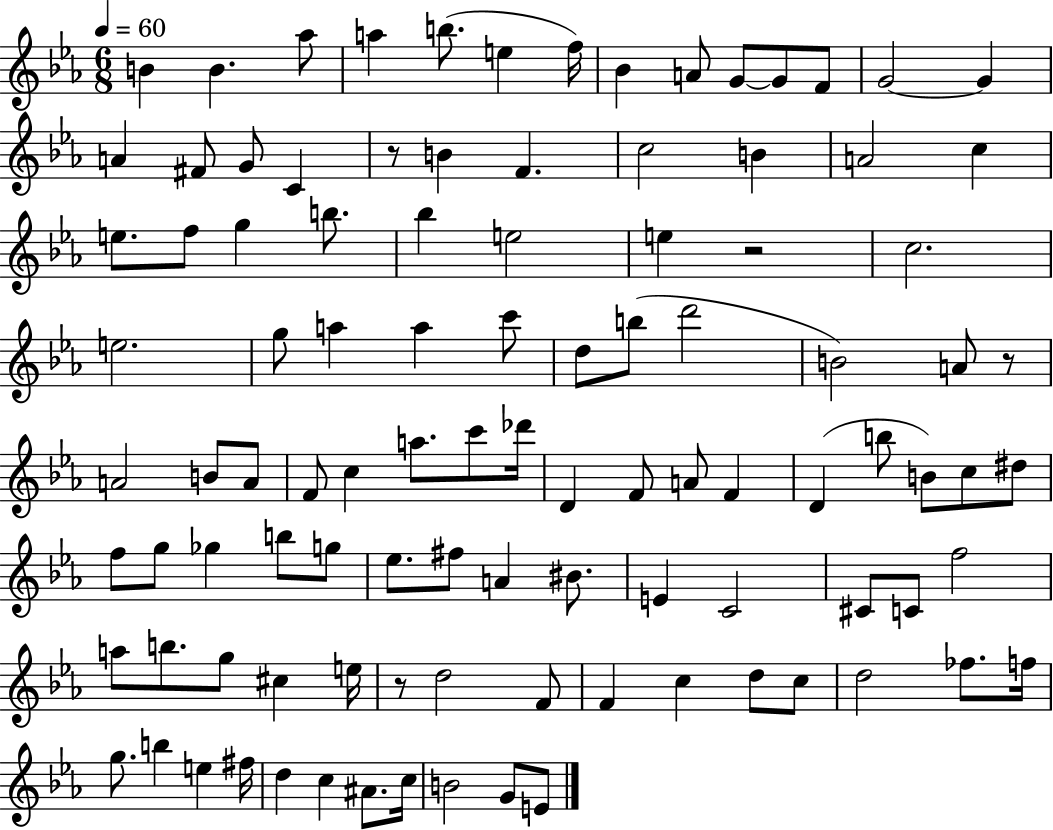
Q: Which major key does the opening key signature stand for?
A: Eb major